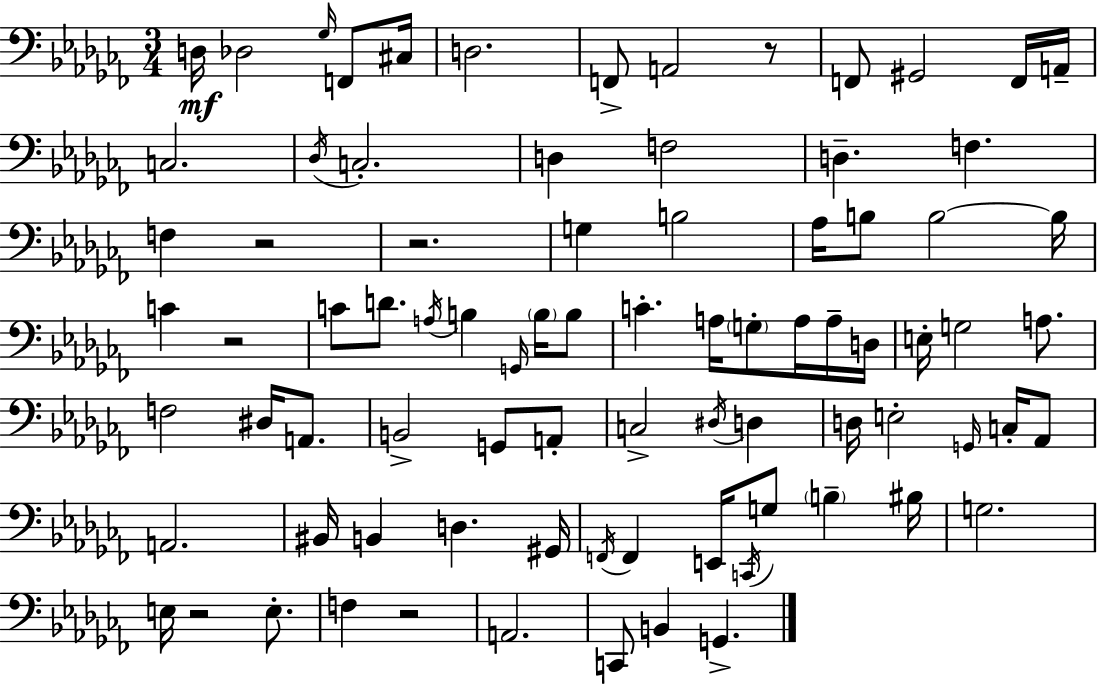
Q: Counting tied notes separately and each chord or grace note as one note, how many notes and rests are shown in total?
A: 83